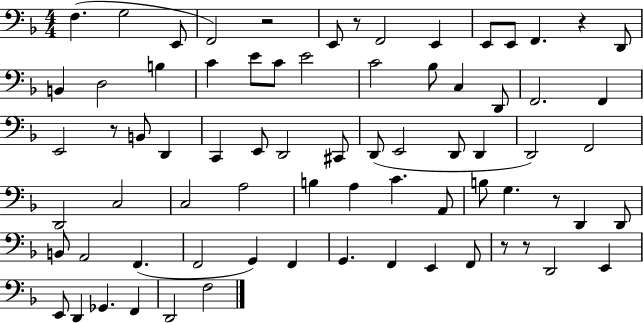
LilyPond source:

{
  \clef bass
  \numericTimeSignature
  \time 4/4
  \key f \major
  f4.( g2 e,8 | f,2) r2 | e,8 r8 f,2 e,4 | e,8 e,8 f,4. r4 d,8 | \break b,4 d2 b4 | c'4 e'8 c'8 e'2 | c'2 bes8 c4 d,8 | f,2. f,4 | \break e,2 r8 b,8 d,4 | c,4 e,8 d,2 cis,8 | d,8( e,2 d,8 d,4 | d,2) f,2 | \break d,2 c2 | c2 a2 | b4 a4 c'4. a,8 | b8 g4. r8 d,4 d,8 | \break b,8 a,2 f,4.( | f,2 g,4) f,4 | g,4. f,4 e,4 f,8 | r8 r8 d,2 e,4 | \break e,8 d,4 ges,4. f,4 | d,2 f2 | \bar "|."
}